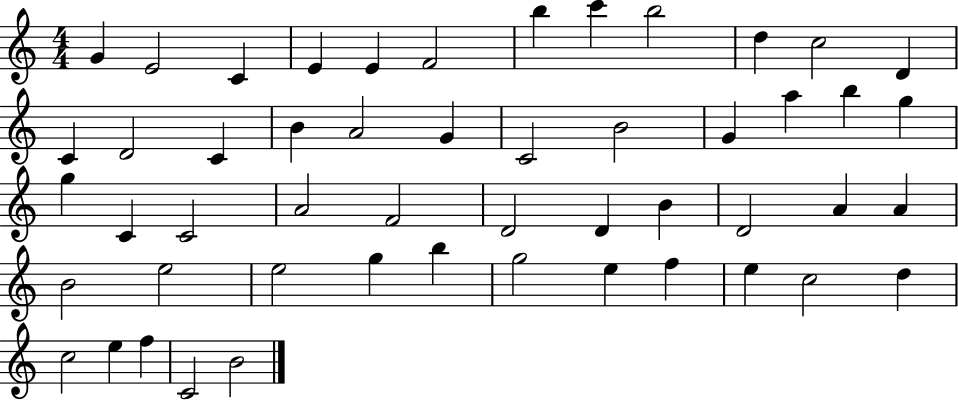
{
  \clef treble
  \numericTimeSignature
  \time 4/4
  \key c \major
  g'4 e'2 c'4 | e'4 e'4 f'2 | b''4 c'''4 b''2 | d''4 c''2 d'4 | \break c'4 d'2 c'4 | b'4 a'2 g'4 | c'2 b'2 | g'4 a''4 b''4 g''4 | \break g''4 c'4 c'2 | a'2 f'2 | d'2 d'4 b'4 | d'2 a'4 a'4 | \break b'2 e''2 | e''2 g''4 b''4 | g''2 e''4 f''4 | e''4 c''2 d''4 | \break c''2 e''4 f''4 | c'2 b'2 | \bar "|."
}